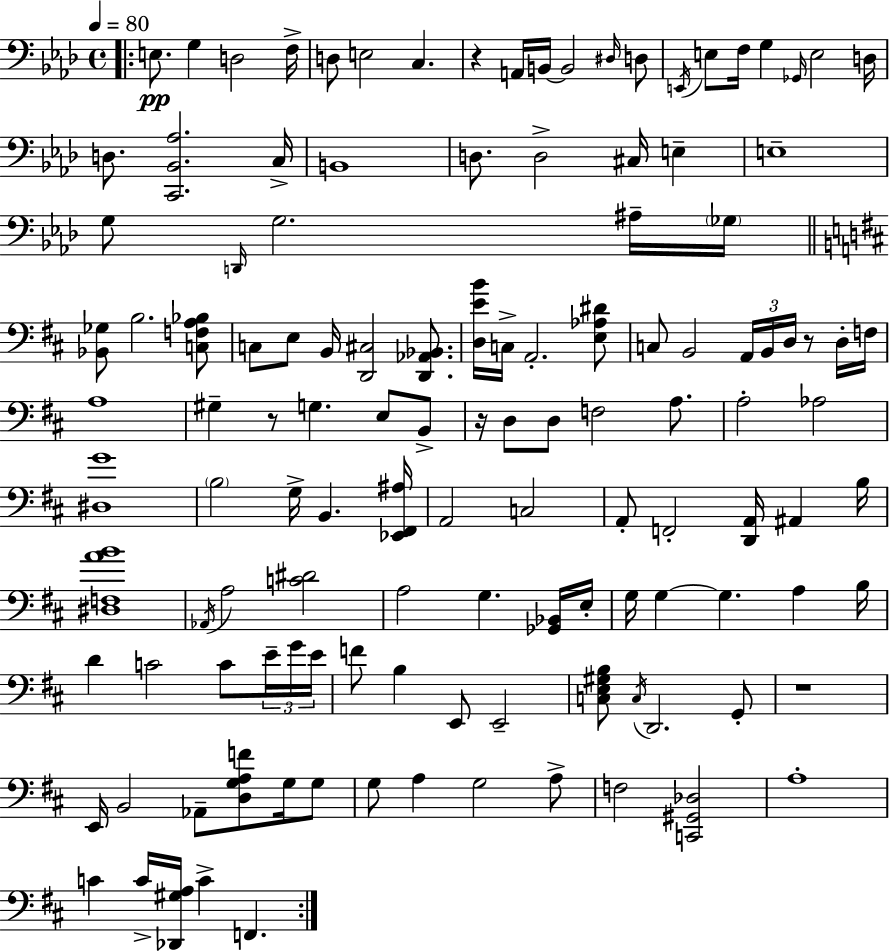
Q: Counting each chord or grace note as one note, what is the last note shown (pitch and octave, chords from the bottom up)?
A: F2